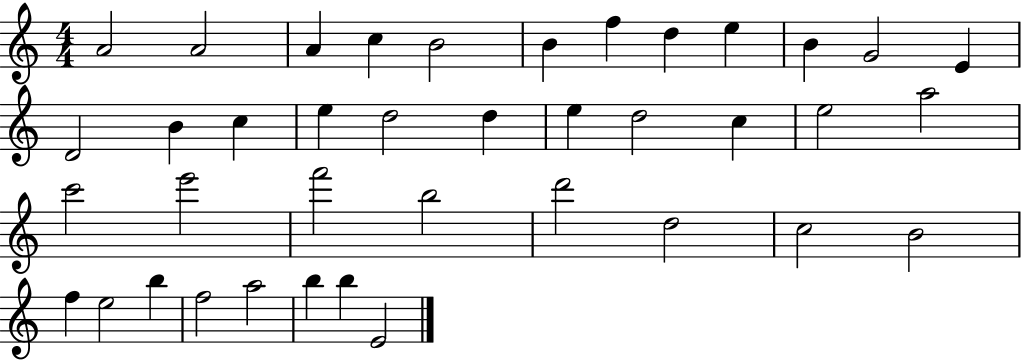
X:1
T:
M:4/4
L:1/8
K:C
A4 A4 | A2 c2 B4 | B2 f2 d2 e2 | B2 G4 E2 |
D4 B2 c2 | e2 d4 d2 | e2 d4 c2 | e4 a4 |
c'4 e'4 | f'4 b4 | d'4 d4 | c4 B4 |
f2 e4 b2 | f4 a4 | b2 b2 E4 |]